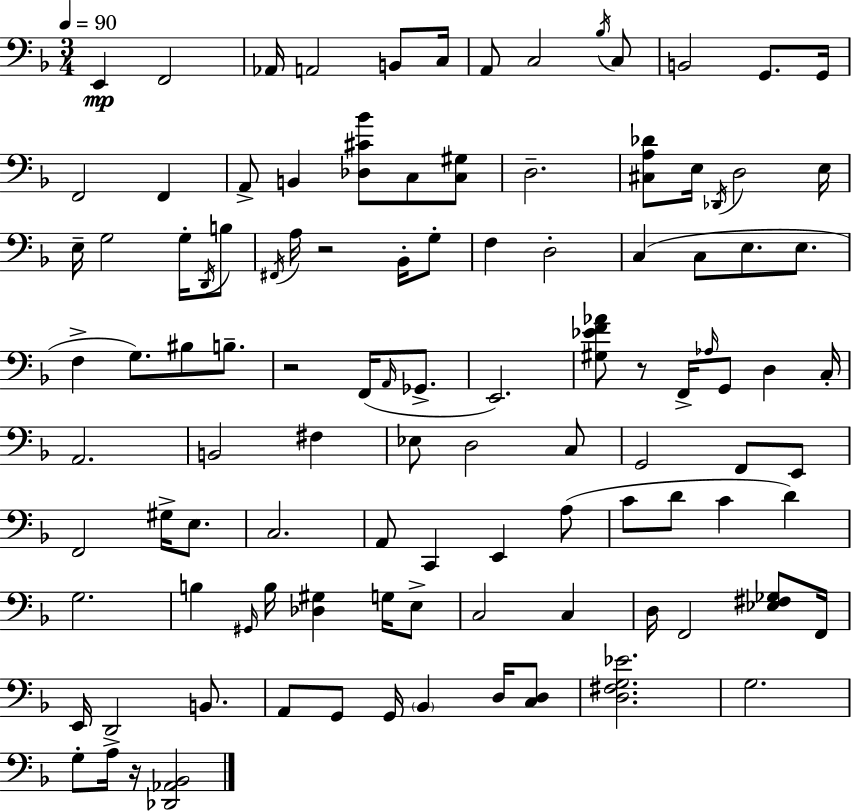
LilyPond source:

{
  \clef bass
  \numericTimeSignature
  \time 3/4
  \key f \major
  \tempo 4 = 90
  e,4\mp f,2 | aes,16 a,2 b,8 c16 | a,8 c2 \acciaccatura { bes16 } c8 | b,2 g,8. g,16 | \break f,2 f,4 | a,8-> b,4 <des cis' bes'>8 c8 <c gis>8 | d2.-- | <cis a des'>8 e16 \acciaccatura { des,16 } d2 e16 | \break e16-- g2 g16-. \acciaccatura { d,16 } b8 | \acciaccatura { fis,16 } a16 r2 bes,16-. g8-. | f4 d2-. | c4( c8 e8. e8. | \break f4-> g8.) bis8 b8.-- | r2 f,16( \grace { a,16 } ges,8.-> | e,2.) | <gis ees' f' aes'>8 r8 f,16-> \grace { aes16 } g,8 d4 c16-. | \break a,2. | b,2 fis4 | ees8 d2 c8 | g,2 f,8 e,8 | \break f,2 gis16-> e8. | c2. | a,8 c,4 e,4 a8( | c'8 d'8 c'4 d'4) | \break g2. | b4 \grace { gis,16 } b16 <des gis>4 g16 e8-> | c2 c4 | d16 f,2 <ees fis ges>8 f,16 | \break e,16 d,2-> b,8. | a,8 g,8 g,16 \parenthesize bes,4 d16 <c d>8 | <d fis g ees'>2. | g2. | \break g8-. a16 r16 <des, aes, bes,>2 | \bar "|."
}